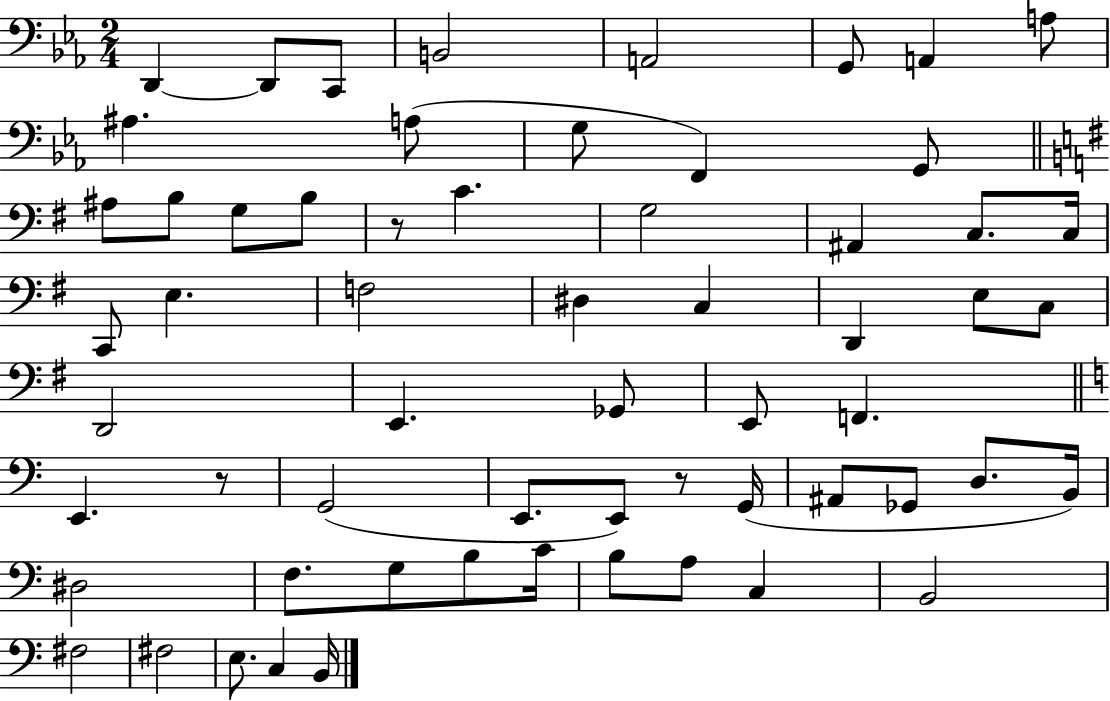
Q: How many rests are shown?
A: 3